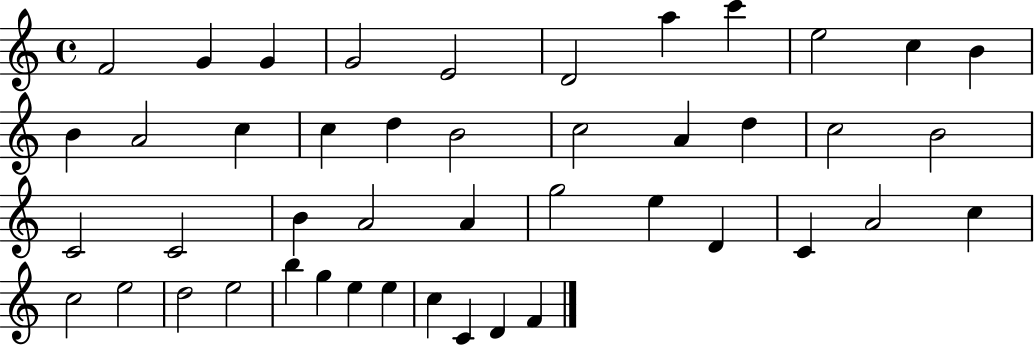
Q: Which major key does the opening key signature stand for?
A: C major